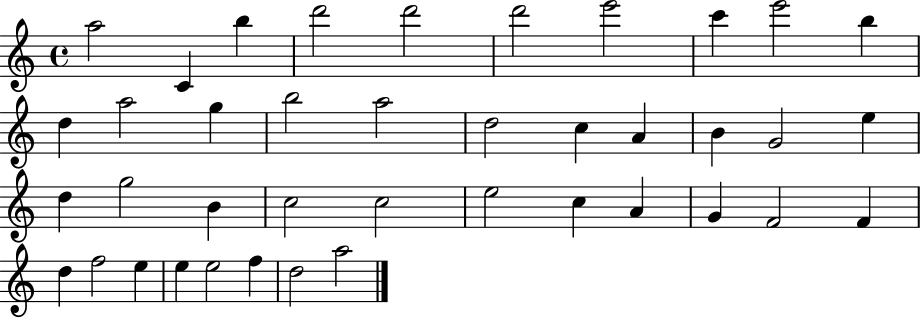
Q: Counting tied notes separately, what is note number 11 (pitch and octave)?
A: D5